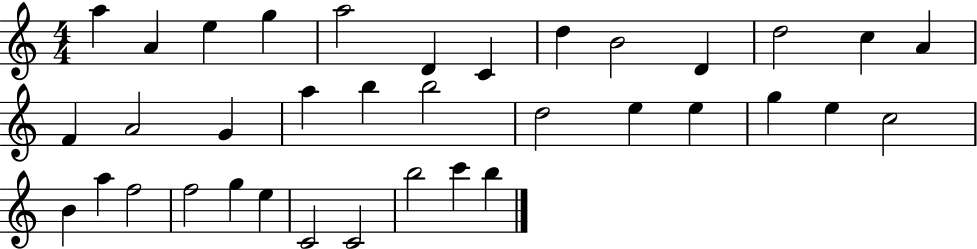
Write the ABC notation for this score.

X:1
T:
M:4/4
L:1/8
K:C
a2 A2 e2 g2 | a4 D2 C2 | d2 B4 D2 | d4 c2 A2 |
F2 A4 G2 | a2 b2 b4 | d4 e2 e2 | g2 e2 c4 |
B2 a2 f4 | f4 g2 e2 | C4 C4 | b4 c'2 b2 |]